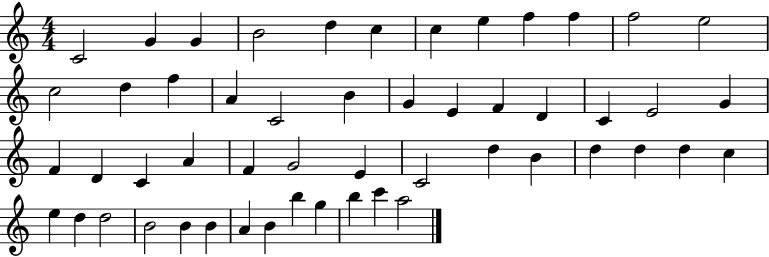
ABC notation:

X:1
T:
M:4/4
L:1/8
K:C
C4 G2 G2 | B4 d2 c2 | c2 e2 f2 f2 | f4 e4 |
c4 d2 f2 | A2 C4 B2 | G2 E2 F2 D2 | C2 E4 G2 |
F2 D2 C2 A2 | F2 G4 E2 | C4 d2 B2 | d2 d2 d2 c2 |
e2 d2 d4 | B4 B2 B2 | A2 B2 b2 g2 | b2 c'2 a4 |]